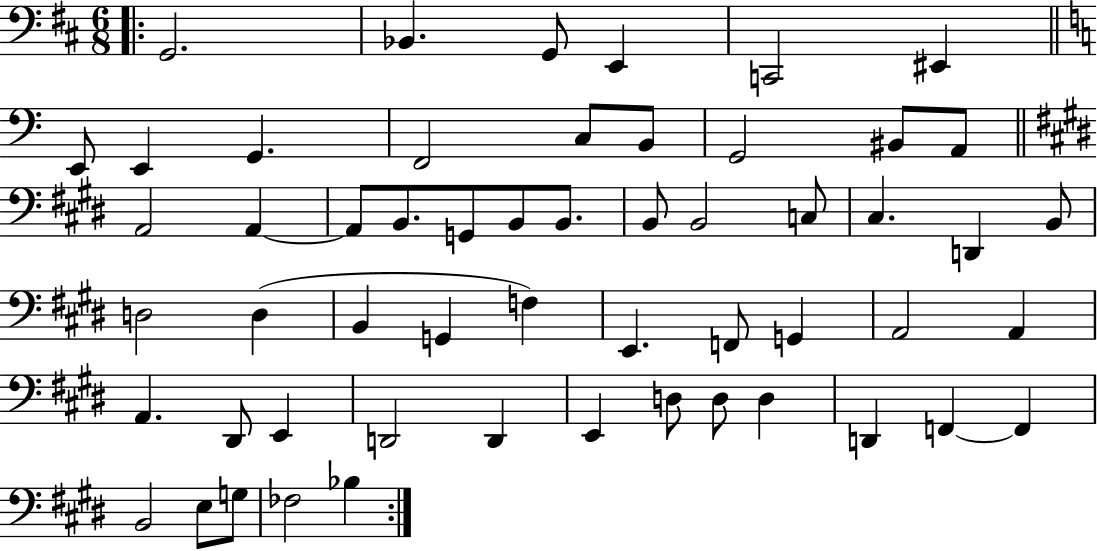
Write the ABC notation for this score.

X:1
T:
M:6/8
L:1/8
K:D clef=bass
|: G,,6 | _B,,3 G,, E,,2 | =C,,4 ^E,,2 ||
K:C clef=bass
E,, E,,2 G,,3 | F,,4 C, B,, | G,,4 ^B,, A,, ||
K:E clef=bass
A,,4 A,,2- | A,, B,,3/2 =G,, B,, B,,3/2 | B,, B,,4 =C, | C,3 =D,,2 B,, |
=D,4 (=D,2 | B,,2 =G,,2 =F,2) | E,,3 =F,, =G,,2 | A,,4 A,,2 |
A,,3 D,, E,,2 | =D,,4 =D,,2 | E,,2 =D, =D, =D,2 | =D,,2 =F,,2- =F,,2 |
B,,4 E, =G, | _F,4 _B,2 :|